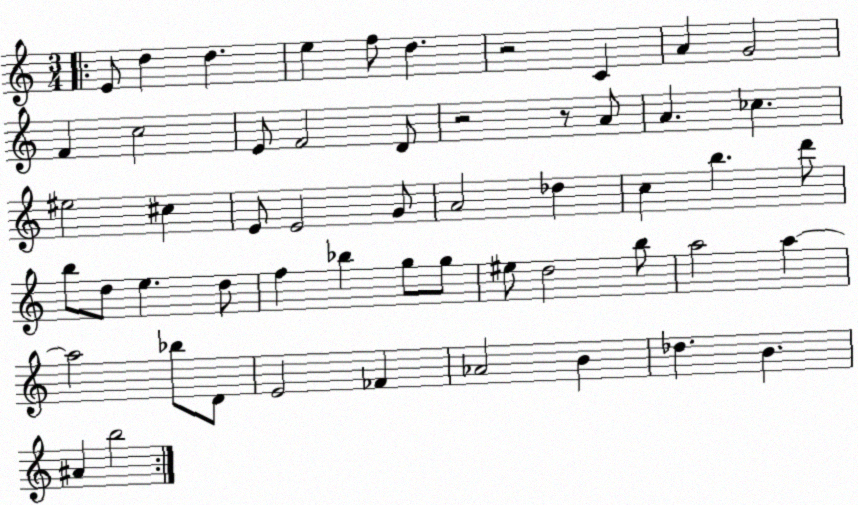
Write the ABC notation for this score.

X:1
T:
M:3/4
L:1/8
K:C
|: E d2 d3 | e2 f d3 | z4 C2 | A2 G4 |
F2 c4 | E F4 D | z4 z A | A3 _c3 |
^e4 ^c2 | E E4 G | A4 _d2 | c2 b3 d' |
b d e3 d | f2 _b2 g g | ^e d4 b | a4 a2- |
a4 _b D | E4 _F2 | _A4 B2 | _d3 B3 |
^A2 b4 :|